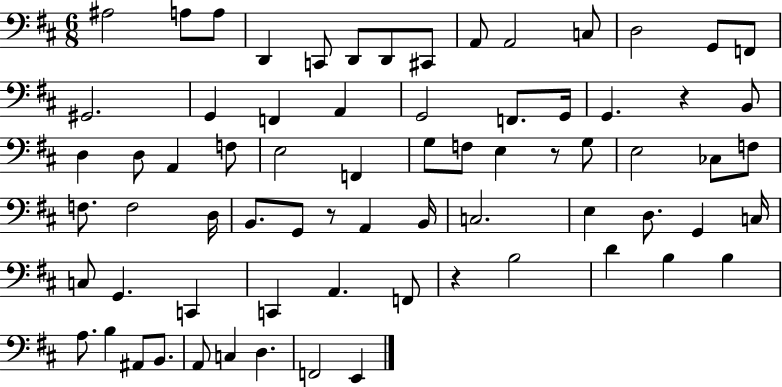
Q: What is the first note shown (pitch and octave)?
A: A#3